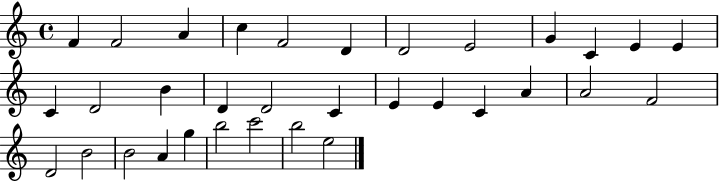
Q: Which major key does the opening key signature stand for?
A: C major